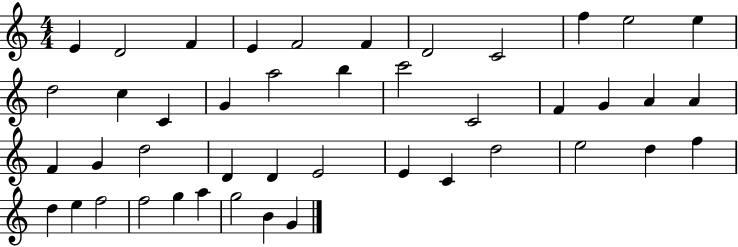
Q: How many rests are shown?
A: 0